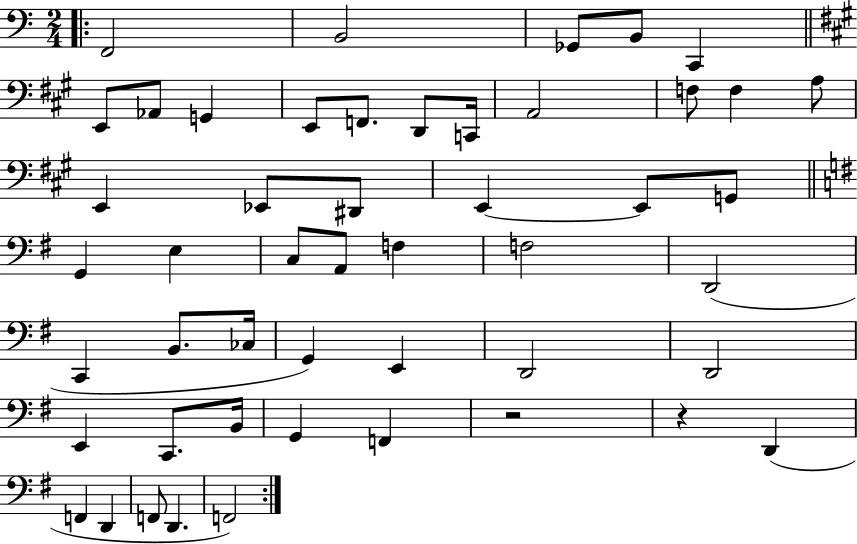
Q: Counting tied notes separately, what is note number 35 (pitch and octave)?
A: D2